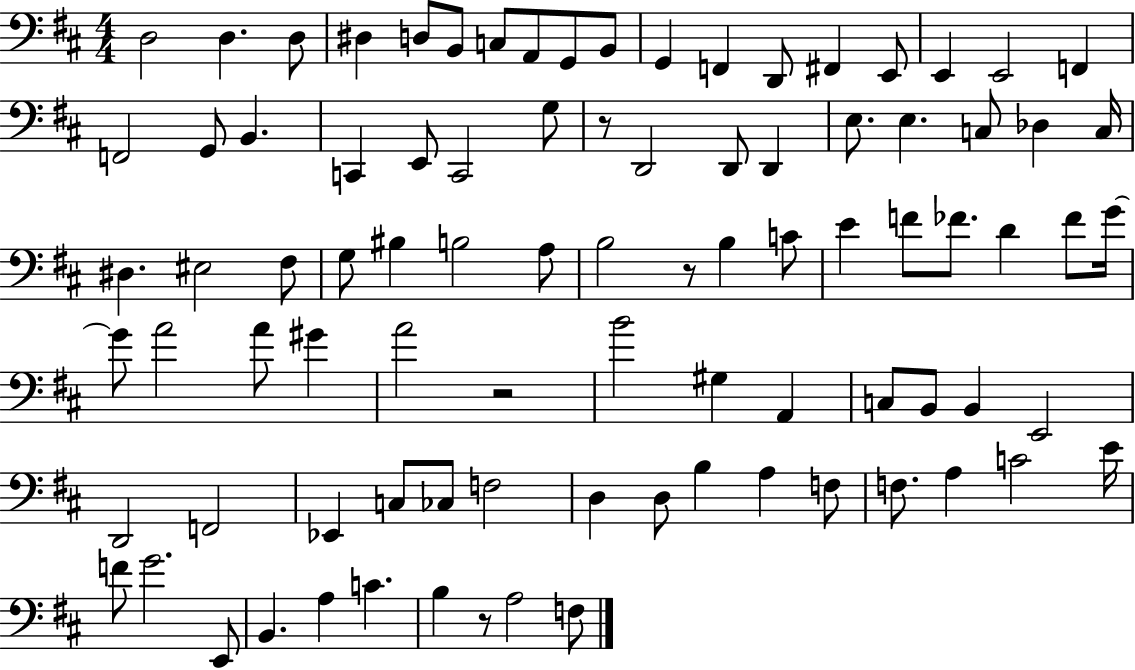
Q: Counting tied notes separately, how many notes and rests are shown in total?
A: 89